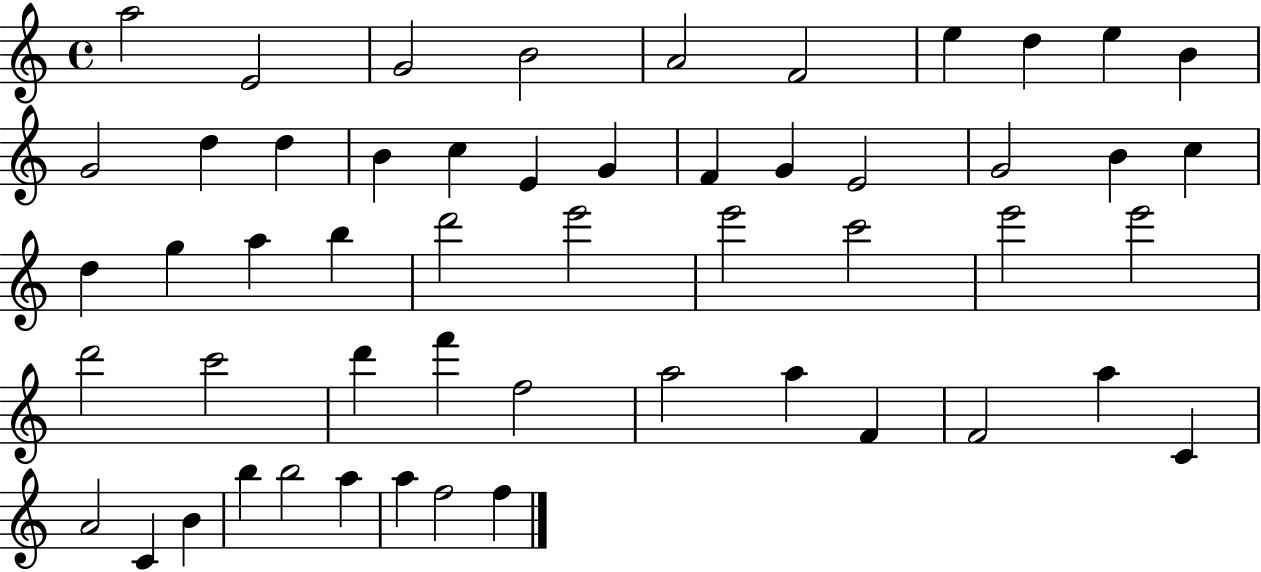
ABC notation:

X:1
T:
M:C
L:1/8
K:C
a4 E4 | G4 B4 | A4 F4 | e2 d2 e2 B2 |
G4 d2 d2 | B2 c2 E2 G2 | F2 G2 E4 | G4 B2 c2 |
d2 g2 a2 b2 | d'4 e'4 | e'4 c'4 | e'4 e'4 |
d'4 c'4 | d'2 f'2 f4 | a4 a2 F2 | F4 a2 C2 |
A4 C2 B2 | b2 b4 a2 | a2 f4 f2 |]